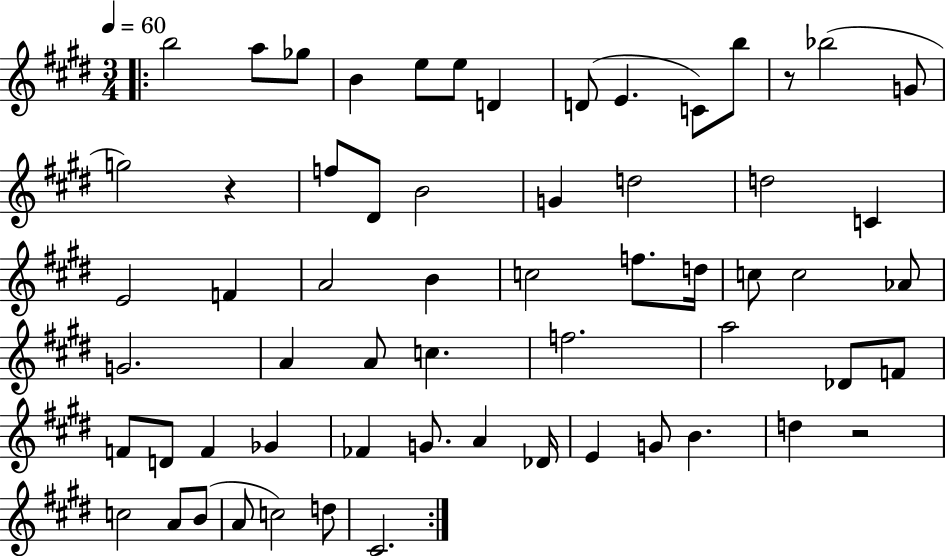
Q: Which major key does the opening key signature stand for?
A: E major